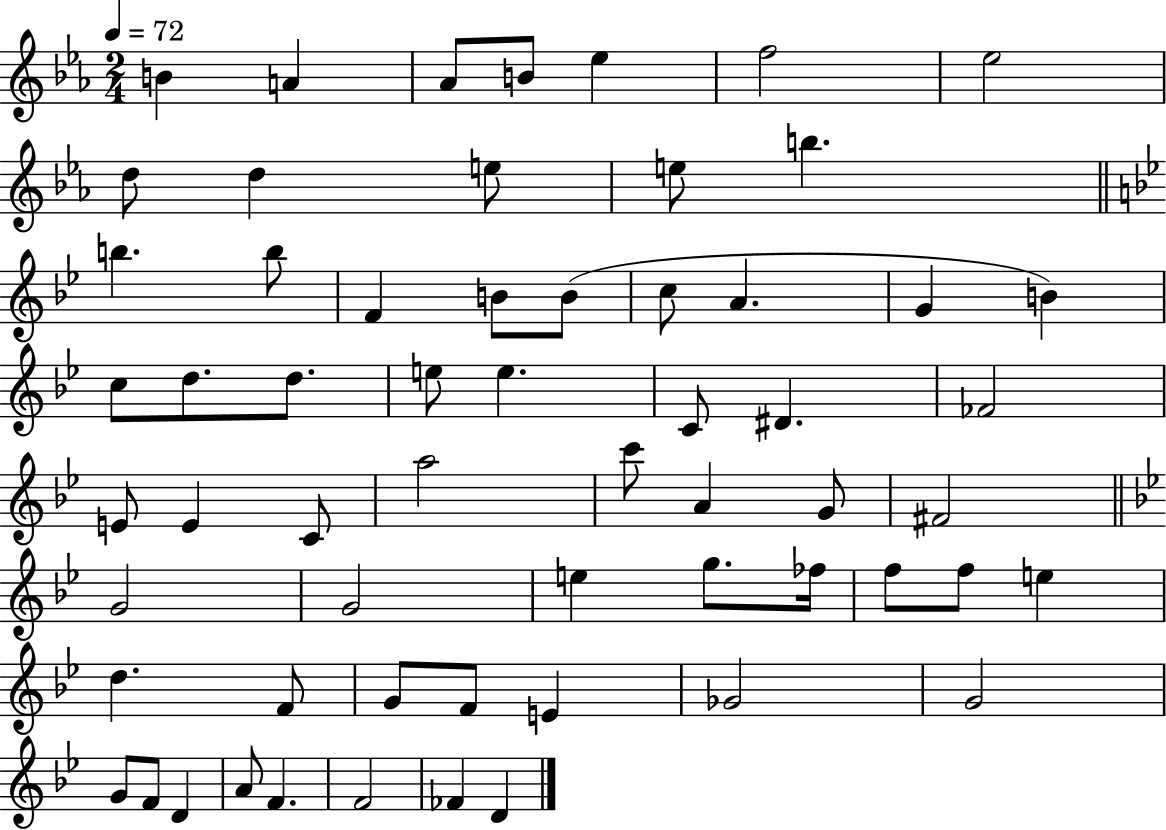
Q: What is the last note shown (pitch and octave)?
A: D4